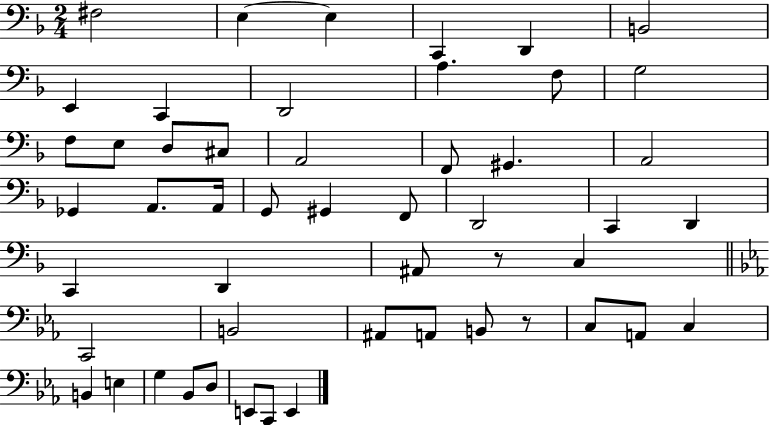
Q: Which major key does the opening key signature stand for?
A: F major